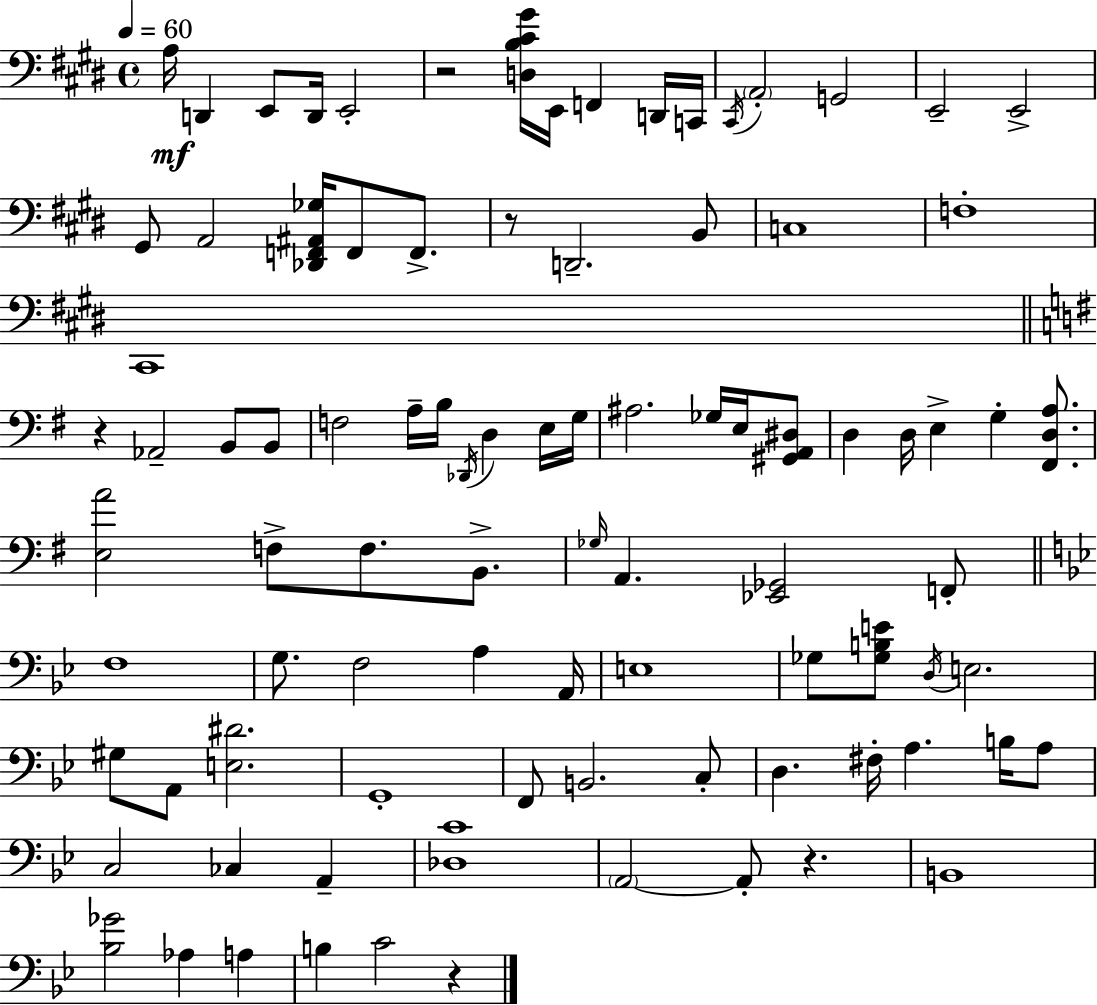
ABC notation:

X:1
T:
M:C
L:1/8
Q:1/4=60
K:E clef=bass
!mf!A,/2 =D,,2 E,, =D,,/2 .E,,4 | z4 [=D,B,CG]/2 E,,/2 =F,,2 =D,,/2 =C,,/2 | {/C,,/2} .A,,4 =G,,4 | !tenuto!E,,4 !accent!E,,4 |
G,, A,,4 [_D,,=F,,^A,,_G,]/2 =F,, !accent!=F,,3/2 | z !tenuto!=D,,6 B,, | =C,8 | .=F,8 |
C,,8 ||
K:G clef=bass
z2 !tenuto!_A,,4 B,, B,, | =F,4 !tenuto!A,/2 B,/2 {/_D,,/2} =D,2 E,/2 G,/2 | ^A,6 _G,/2 E,/2 [^G,,=A,,^D,] | D,2 D,/2 !accent!E,2 .G,2 [F,,D,A,]3/2 |
[E,A]4 !accent!=F, =F,3/2 !accent!B,,3/2 | {_G,/2} A,,3 [_E,,_G,,]4 .=F,, ||
K:Bb clef=bass
F,8 | G,3/2 F,4 A,2 A,,/2 | =E,8 | _G, [_G,=B,=E] {/D,/2} =E,6 |
^G, A,, [=E,^D]6 | .G,,8 | F,, =B,,6 .C, | D,3 .^F,/2 A,3 =B,/2 A, |
C,4 _C,2 !tenuto!A,,2 | [_D,C]8 | A,,4- .A,, z3 | =B,,8 |
[B,_G]4 _A,2 =A,2 | =B,2 C4 z2 |]